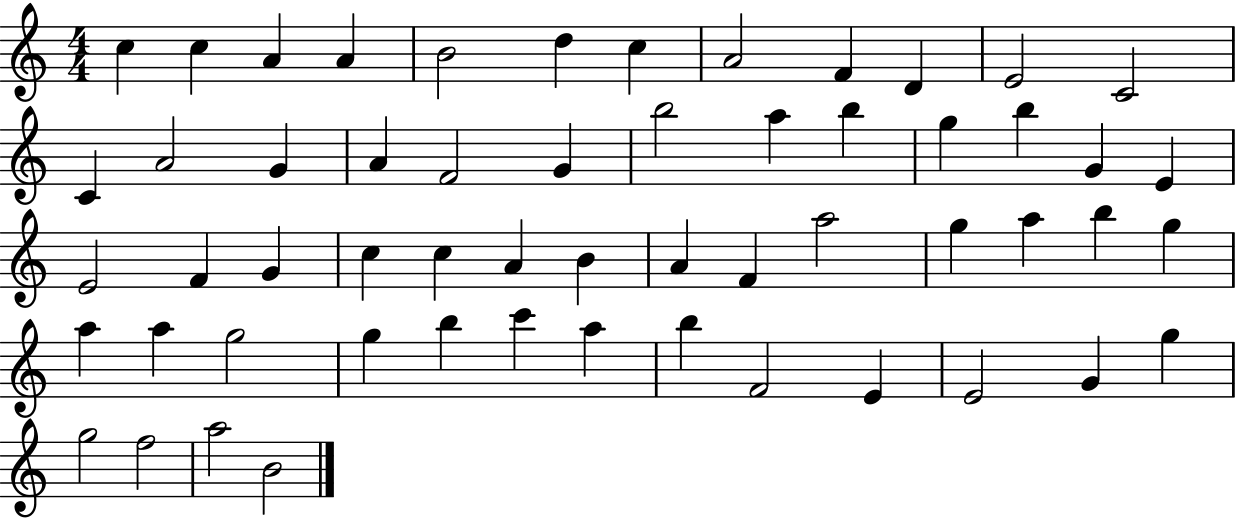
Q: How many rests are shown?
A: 0